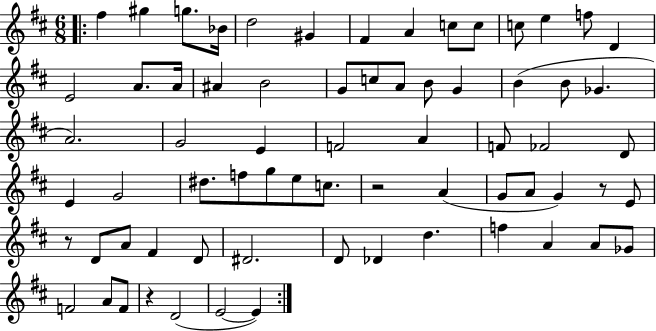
{
  \clef treble
  \numericTimeSignature
  \time 6/8
  \key d \major
  \repeat volta 2 { \bar ".|:" fis''4 gis''4 g''8. bes'16 | d''2 gis'4 | fis'4 a'4 c''8 c''8 | c''8 e''4 f''8 d'4 | \break e'2 a'8. a'16 | ais'4 b'2 | g'8 c''8 a'8 b'8 g'4 | b'4( b'8 ges'4. | \break a'2.) | g'2 e'4 | f'2 a'4 | f'8 fes'2 d'8 | \break e'4 g'2 | dis''8. f''8 g''8 e''8 c''8. | r2 a'4( | g'8 a'8 g'4) r8 e'8 | \break r8 d'8 a'8 fis'4 d'8 | dis'2. | d'8 des'4 d''4. | f''4 a'4 a'8 ges'8 | \break f'2 a'8 f'8 | r4 d'2( | e'2~ e'4) | }
}